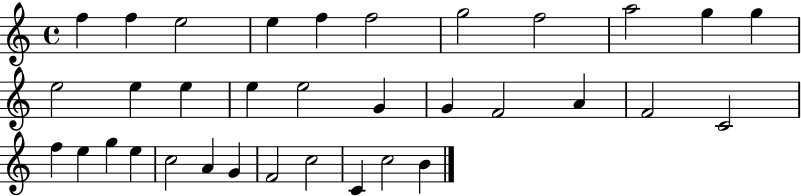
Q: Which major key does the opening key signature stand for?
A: C major